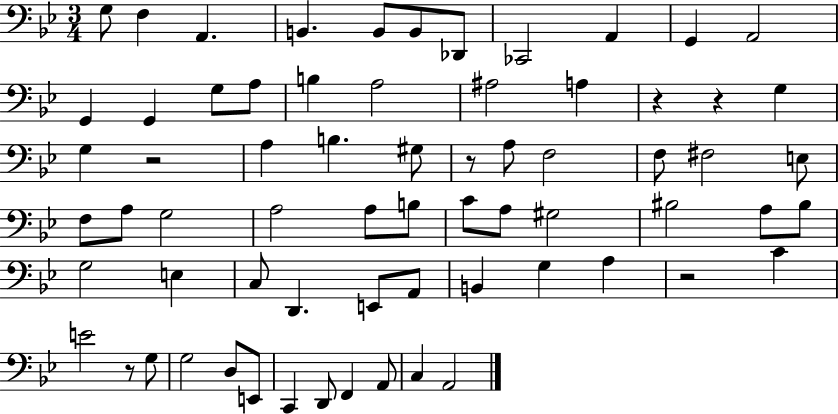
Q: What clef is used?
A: bass